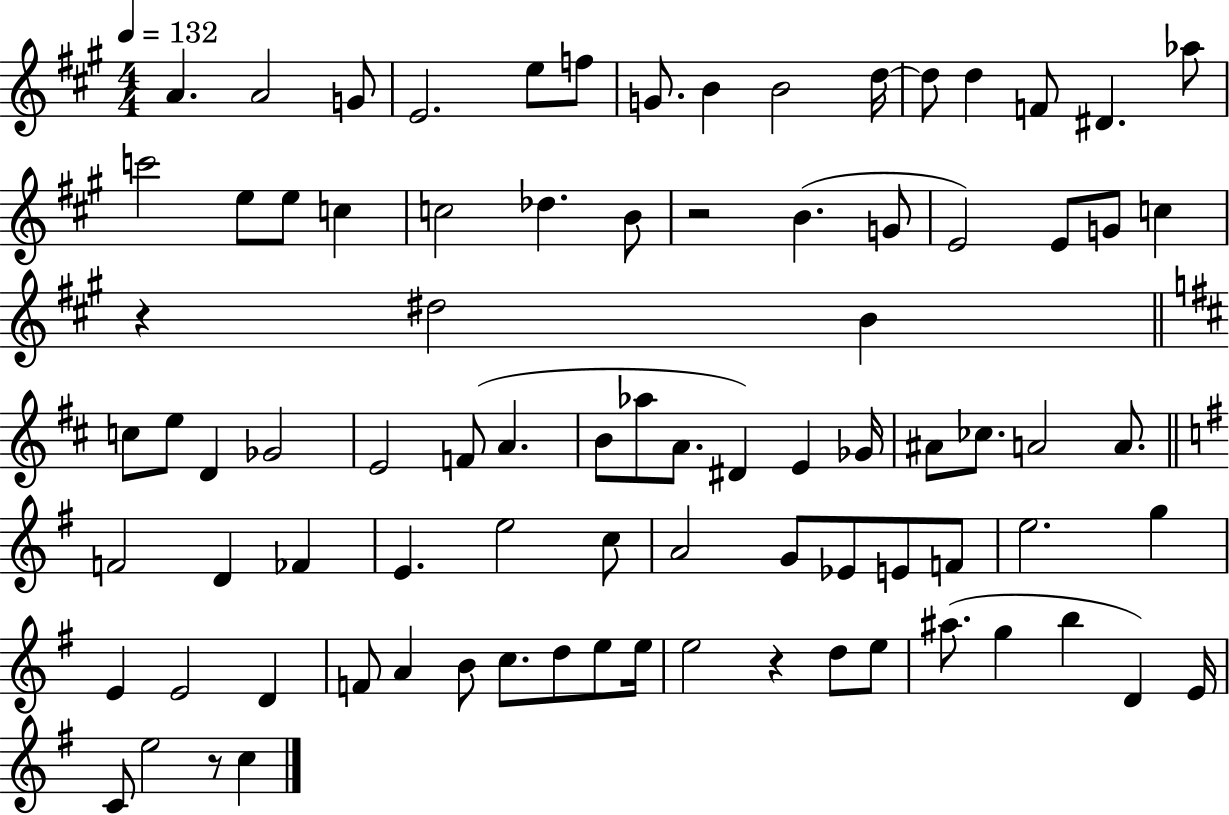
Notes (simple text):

A4/q. A4/h G4/e E4/h. E5/e F5/e G4/e. B4/q B4/h D5/s D5/e D5/q F4/e D#4/q. Ab5/e C6/h E5/e E5/e C5/q C5/h Db5/q. B4/e R/h B4/q. G4/e E4/h E4/e G4/e C5/q R/q D#5/h B4/q C5/e E5/e D4/q Gb4/h E4/h F4/e A4/q. B4/e Ab5/e A4/e. D#4/q E4/q Gb4/s A#4/e Cb5/e. A4/h A4/e. F4/h D4/q Fb4/q E4/q. E5/h C5/e A4/h G4/e Eb4/e E4/e F4/e E5/h. G5/q E4/q E4/h D4/q F4/e A4/q B4/e C5/e. D5/e E5/e E5/s E5/h R/q D5/e E5/e A#5/e. G5/q B5/q D4/q E4/s C4/e E5/h R/e C5/q